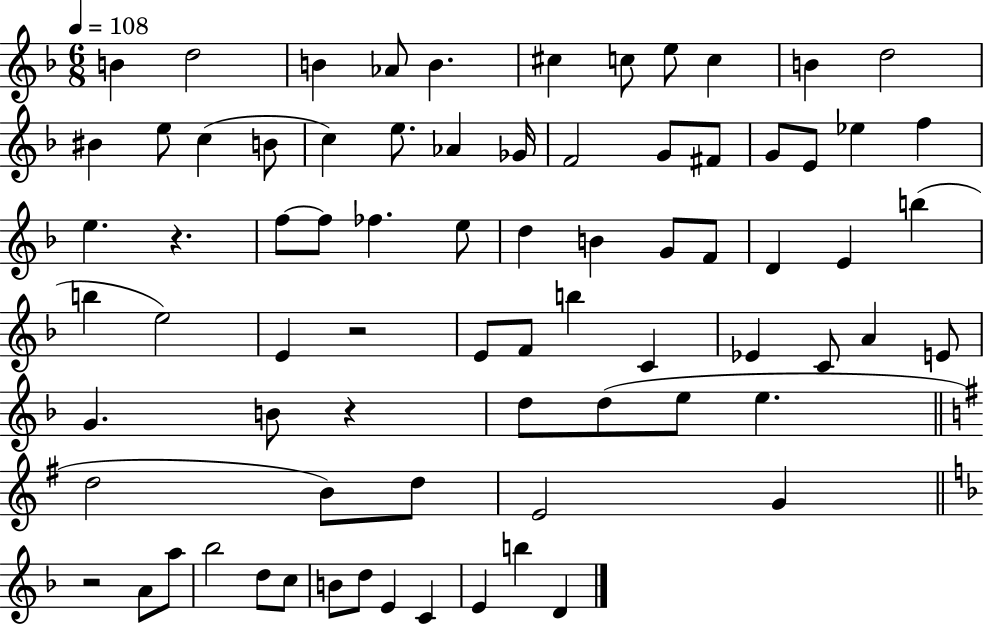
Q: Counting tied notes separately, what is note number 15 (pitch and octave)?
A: B4